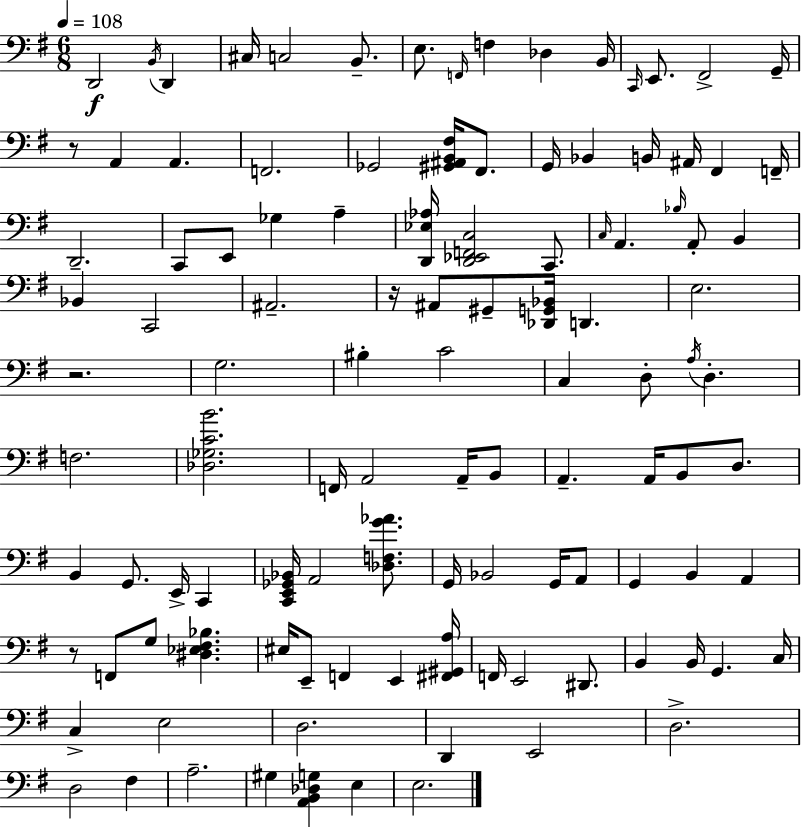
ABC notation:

X:1
T:
M:6/8
L:1/8
Q:1/4=108
K:G clef=bass
!f!D,,4 {/B,,/2} D,,2 | ^C,/2 =C,4 !tenuto!B,,3/2 | E,3/2 {=F,,/2} =F,2 _D,2 B,,/2 | {C,,/2} E,,3/2 !accent!F,,4 !tenuto!G,,/2 |
z A,,2 A,,3 | =F,,6 | _G,,4 [^G,,^A,,B,,F,]/2 F,,3/2 | G,,/2 _B,,2 =B,,/2 ^A,,/2 F,,2 !tenuto!=F,,/2 |
!tenuto!D,,6 | C,, E,, _G,2 !tenuto!A,2 | [D,,_E,_A,]/2 [D,,_E,,=F,,C,]4 C,,3/2 | {C,/2} A,,3 {_B,/2} .A,, =B,,2 |
_B,,2 C,,4 | !tenuto!^A,,6 | z/2 ^A,, !tenuto!^G,, [_D,,=G,,_B,,]/2 =D,,3 | E,6 |
z6 | G,6 | .^B,2 C4 | C,2 .D, {/A,/2} .D,3 |
=F,6 | [_D,_G,CB]6 | =F,,/2 A,,4 !tenuto!A,,/2 B,, | !tenuto!A,,3 A,,/2 B,, D,3/2 |
B,,2 G,,3/2 !accent!E,,/2 C,,2 | [C,,E,,_G,,_B,,]/2 A,,4 [_D,=F,=G_A]3/2 | G,,/2 _B,,4 G,,/2 A,, | G,,2 B,,2 A,,2 |
z =F,, G, [^D,_E,^F,_B,]3 | ^E,/2 !tenuto!=E,, =F,,2 =E,,2 [^F,,^G,,A,]/2 | =F,,/2 E,,4 ^D,,3/2 | B,,2 B,,/2 G,,3 C,/2 |
!accent!C,2 E,4 | D,6 | D,,2 E,,4 | !accent!D,6 |
D,4 F,2 | !tenuto!A,6 | ^G,2 [A,,B,,_D,=G,]2 E,2 | E,6 |]